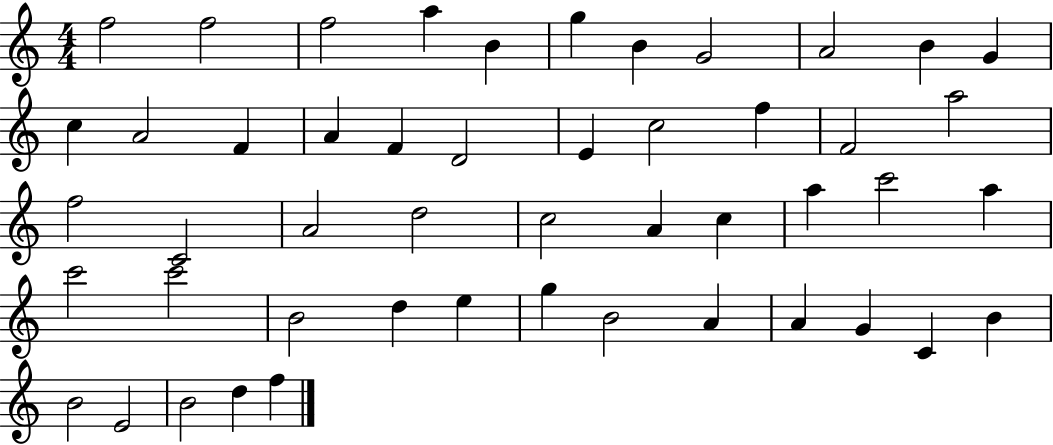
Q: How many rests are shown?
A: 0